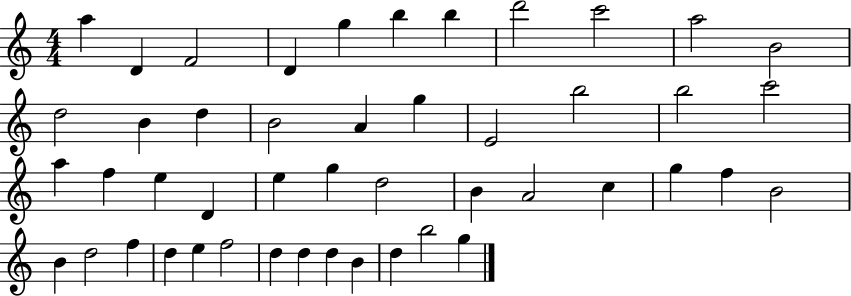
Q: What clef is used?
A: treble